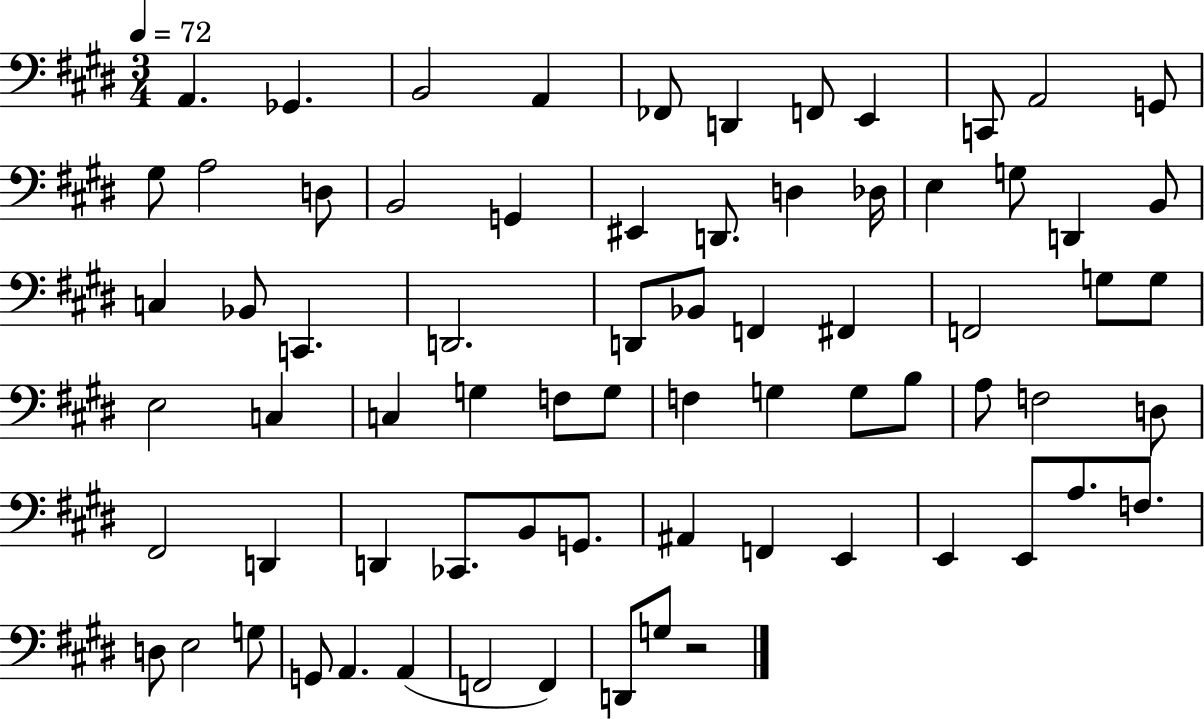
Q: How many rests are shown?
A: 1